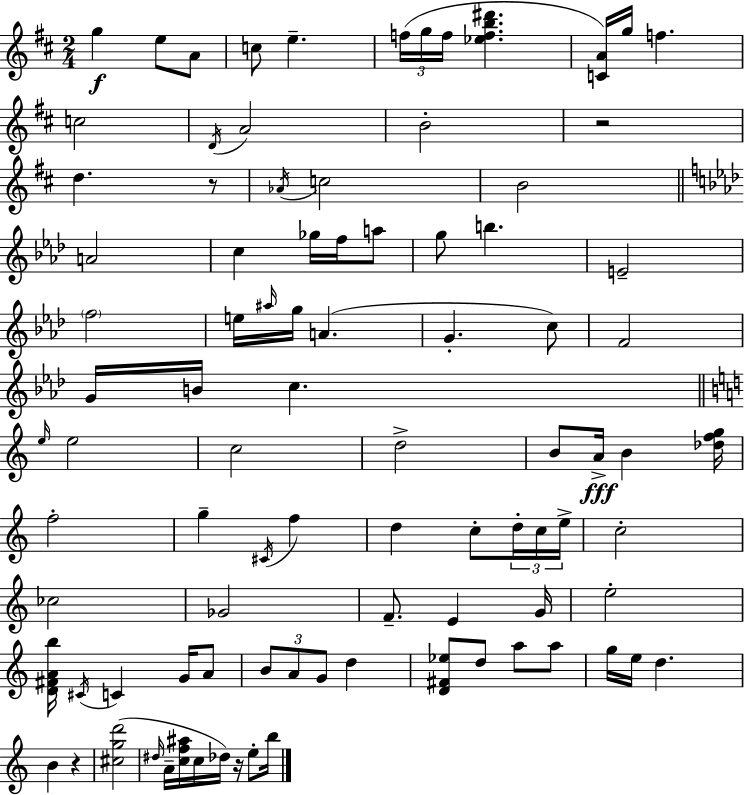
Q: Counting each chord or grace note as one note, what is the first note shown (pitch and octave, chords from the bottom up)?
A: G5